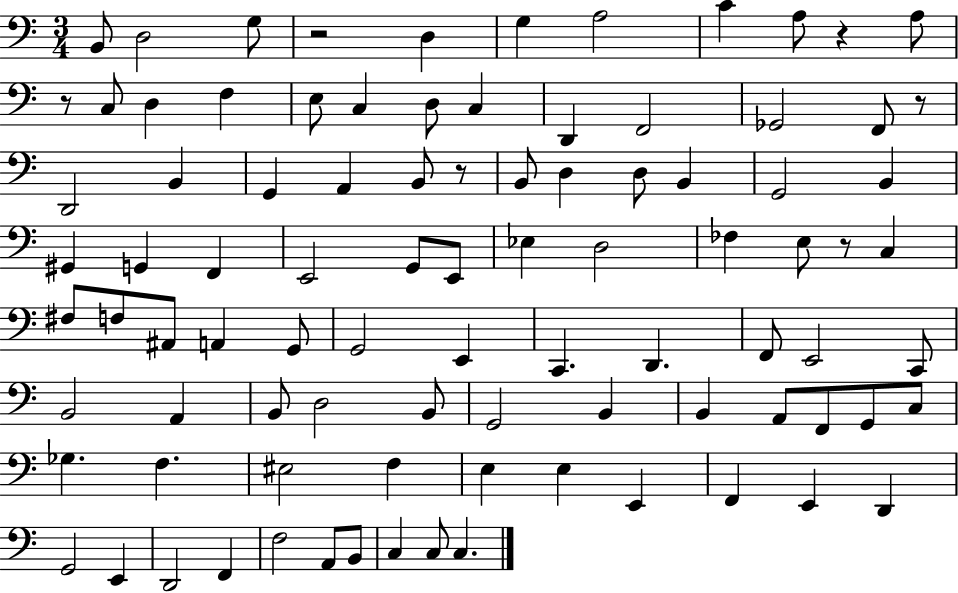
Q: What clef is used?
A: bass